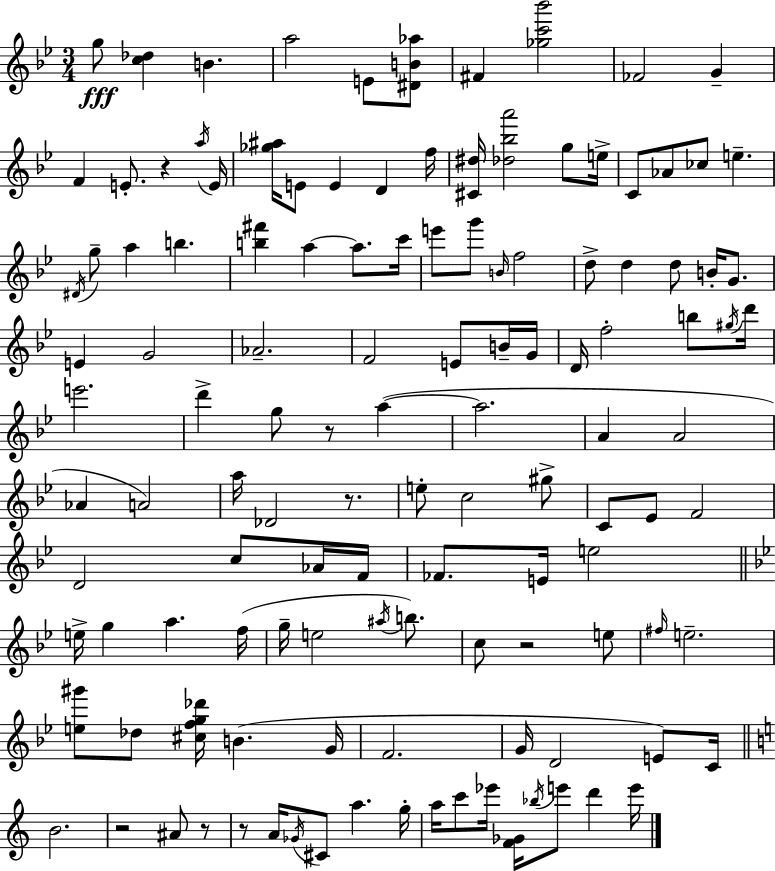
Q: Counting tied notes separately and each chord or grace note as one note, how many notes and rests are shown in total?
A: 124